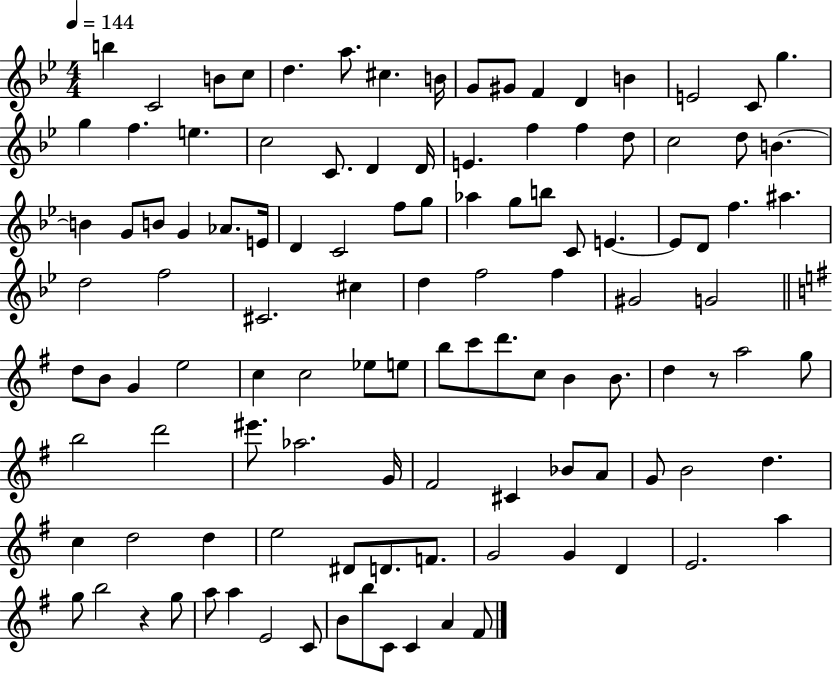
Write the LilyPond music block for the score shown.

{
  \clef treble
  \numericTimeSignature
  \time 4/4
  \key bes \major
  \tempo 4 = 144
  b''4 c'2 b'8 c''8 | d''4. a''8. cis''4. b'16 | g'8 gis'8 f'4 d'4 b'4 | e'2 c'8 g''4. | \break g''4 f''4. e''4. | c''2 c'8. d'4 d'16 | e'4. f''4 f''4 d''8 | c''2 d''8 b'4.~ | \break b'4 g'8 b'8 g'4 aes'8. e'16 | d'4 c'2 f''8 g''8 | aes''4 g''8 b''8 c'8 e'4.~ | e'8 d'8 f''4. ais''4. | \break d''2 f''2 | cis'2. cis''4 | d''4 f''2 f''4 | gis'2 g'2 | \break \bar "||" \break \key g \major d''8 b'8 g'4 e''2 | c''4 c''2 ees''8 e''8 | b''8 c'''8 d'''8. c''8 b'4 b'8. | d''4 r8 a''2 g''8 | \break b''2 d'''2 | eis'''8. aes''2. g'16 | fis'2 cis'4 bes'8 a'8 | g'8 b'2 d''4. | \break c''4 d''2 d''4 | e''2 dis'8 d'8. f'8. | g'2 g'4 d'4 | e'2. a''4 | \break g''8 b''2 r4 g''8 | a''8 a''4 e'2 c'8 | b'8 b''8 c'8 c'4 a'4 fis'8 | \bar "|."
}